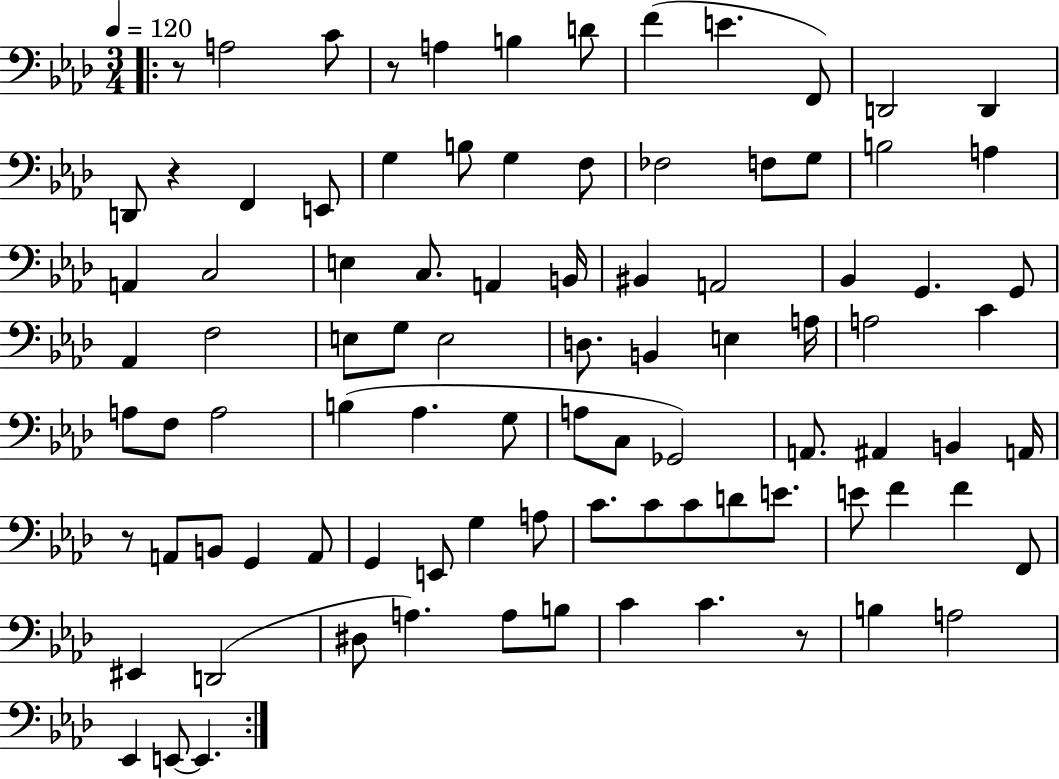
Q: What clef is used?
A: bass